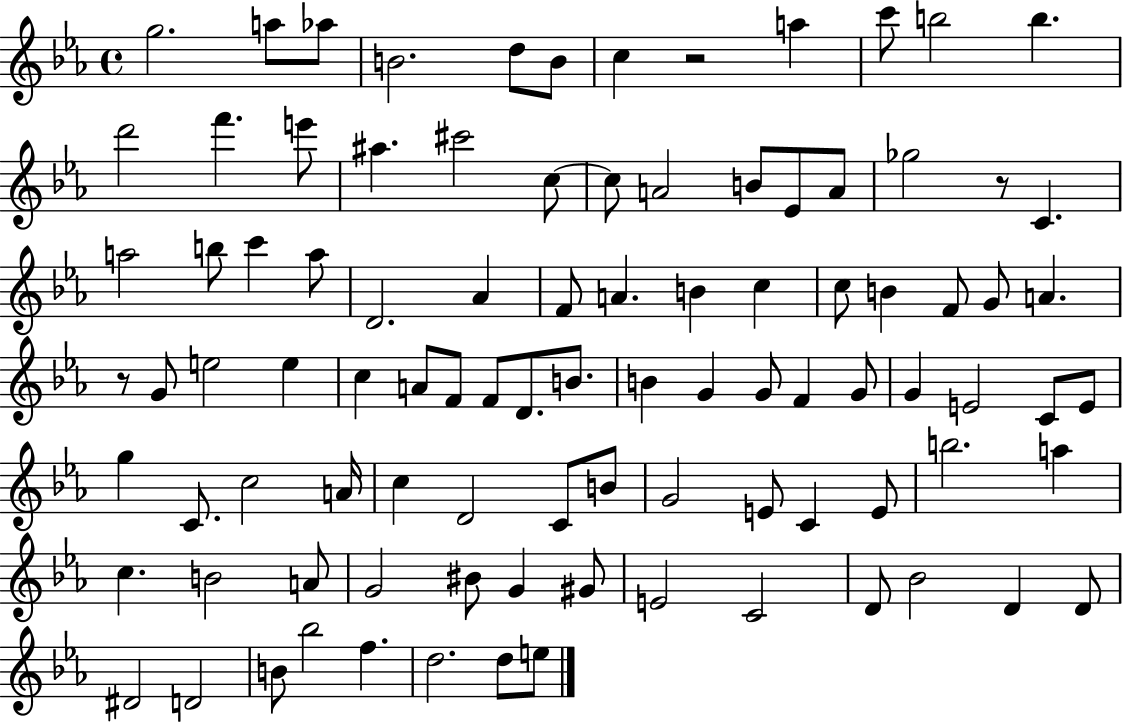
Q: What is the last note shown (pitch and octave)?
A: E5